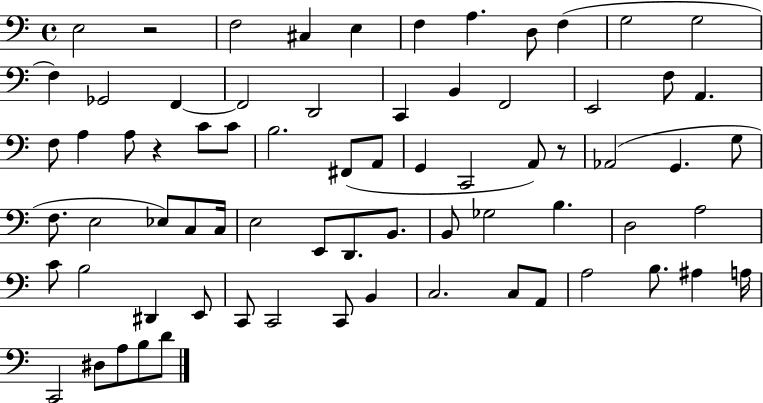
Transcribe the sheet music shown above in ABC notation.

X:1
T:
M:C
L:1/8
K:C clef=bass
E,4 z4 | F,4 ^C,2 E,2 | F,2 A,3 D, (F,2 | G,4 G,4 |
F,2) _G,,4 F,,2- | F,,4 D,,4 | C,,2 B,,2 F,,4 | E,,4 F, A,,3 |
F, A,2 A, z2 C C | B,6 (^F,, A,, | G,,2 C,,4 A,,) z | (_A,,4 G,,3 G, |
F,3/2 E,4 _E,) C, C,/2 | E,4 E,, D,,3/2 B,,3/2 | B,, _G,4 B,3 | D,4 A,4 |
C B,4 ^D,,2 E,, | C,, C,,4 C,, B,,2 | C,6 C, A,, | A,4 B,3/2 ^A,2 =A,/2 |
C,,4 ^D, A, B, =D |]